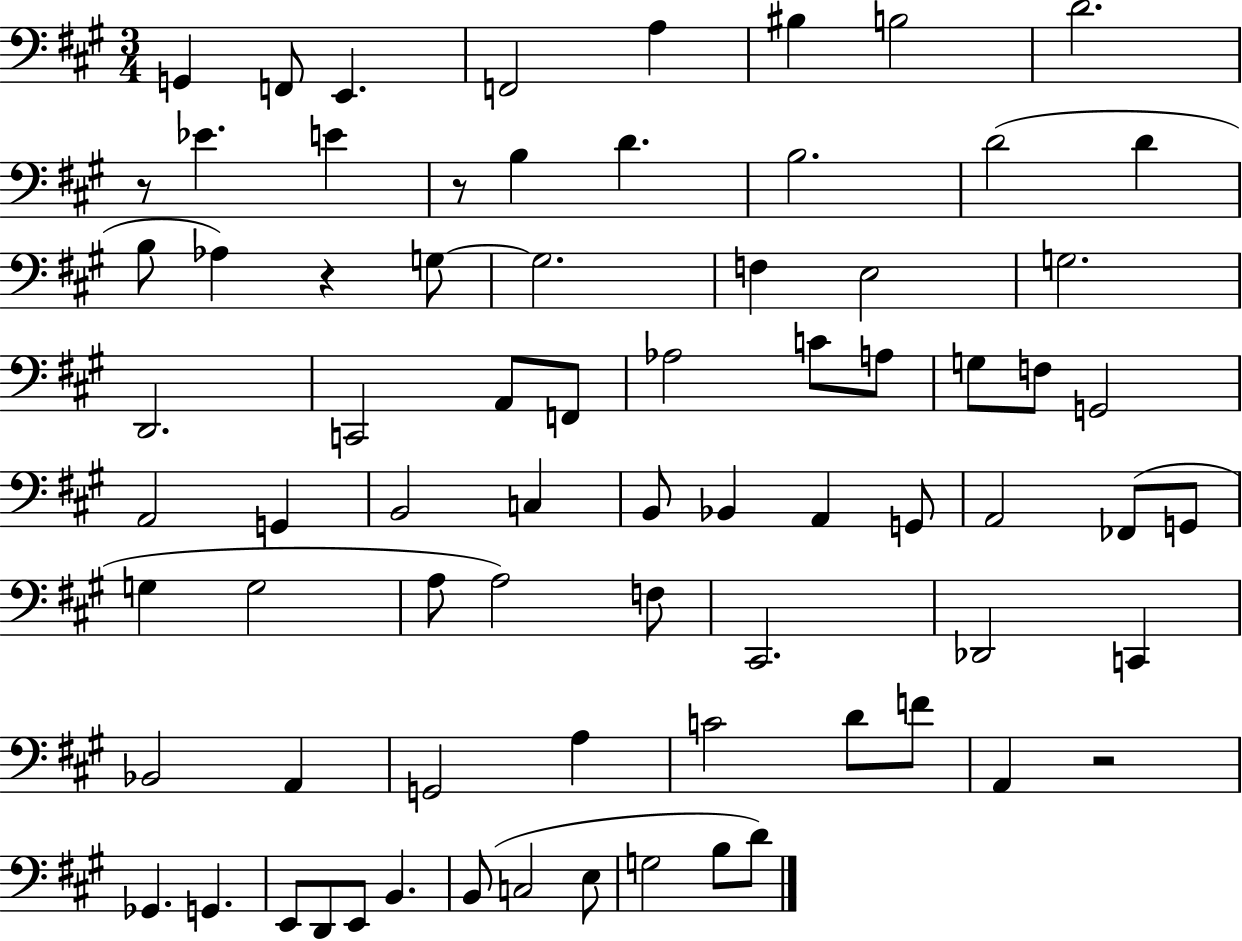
{
  \clef bass
  \numericTimeSignature
  \time 3/4
  \key a \major
  g,4 f,8 e,4. | f,2 a4 | bis4 b2 | d'2. | \break r8 ees'4. e'4 | r8 b4 d'4. | b2. | d'2( d'4 | \break b8 aes4) r4 g8~ | g2. | f4 e2 | g2. | \break d,2. | c,2 a,8 f,8 | aes2 c'8 a8 | g8 f8 g,2 | \break a,2 g,4 | b,2 c4 | b,8 bes,4 a,4 g,8 | a,2 fes,8( g,8 | \break g4 g2 | a8 a2) f8 | cis,2. | des,2 c,4 | \break bes,2 a,4 | g,2 a4 | c'2 d'8 f'8 | a,4 r2 | \break ges,4. g,4. | e,8 d,8 e,8 b,4. | b,8( c2 e8 | g2 b8 d'8) | \break \bar "|."
}